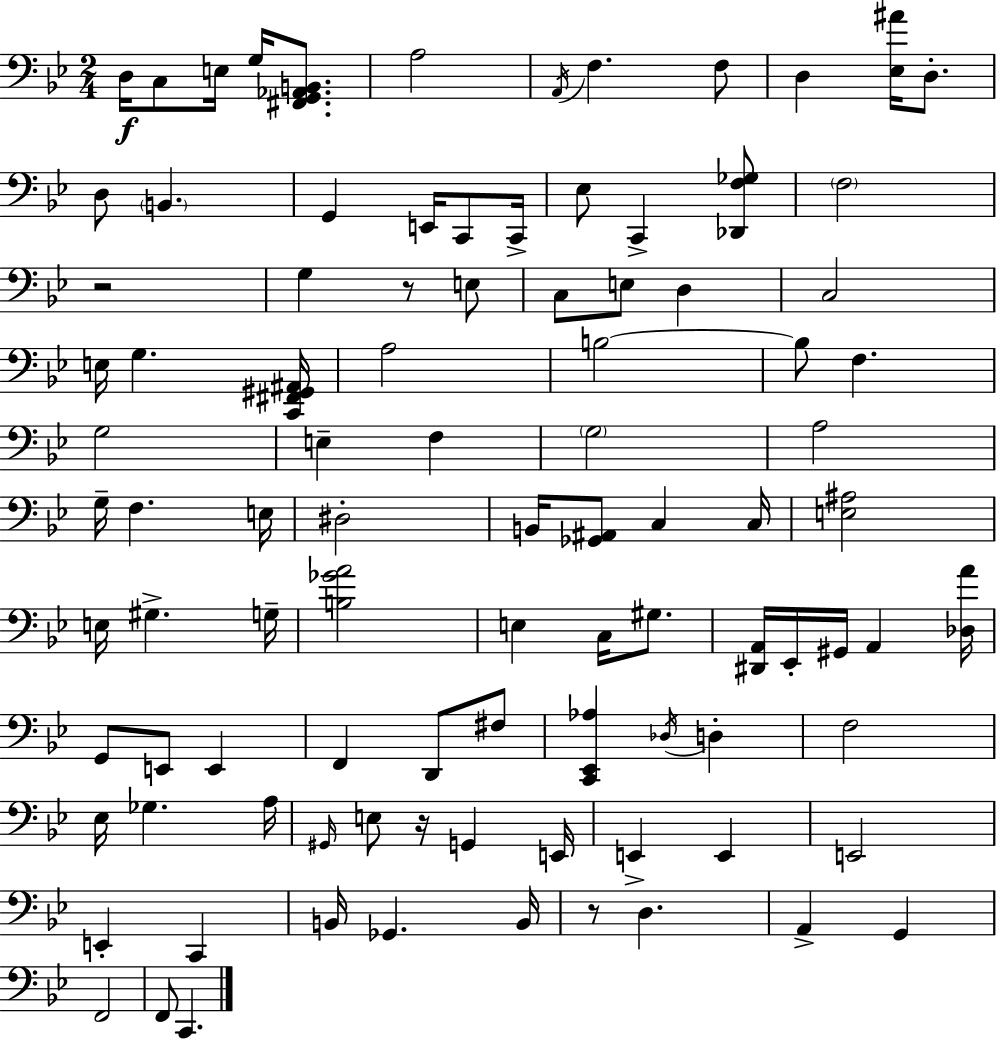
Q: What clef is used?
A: bass